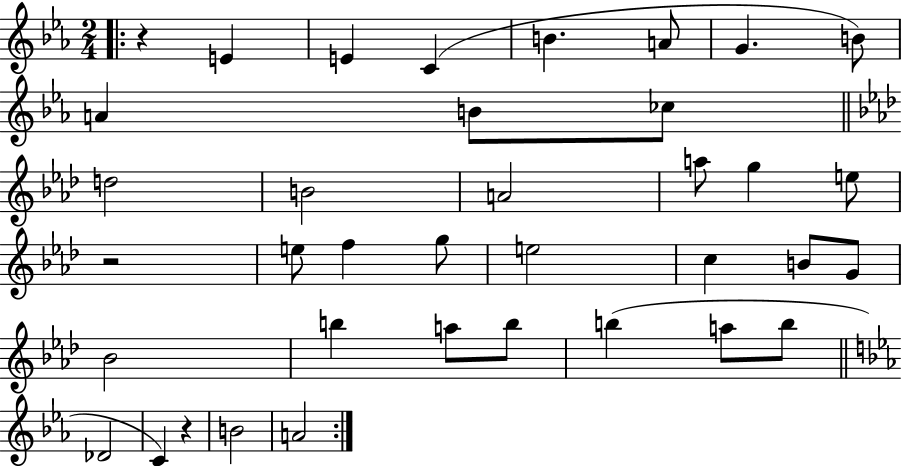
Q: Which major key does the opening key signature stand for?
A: Eb major